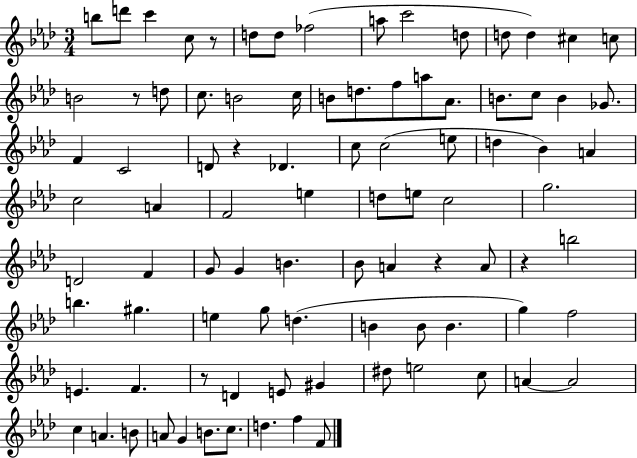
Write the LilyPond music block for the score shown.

{
  \clef treble
  \numericTimeSignature
  \time 3/4
  \key aes \major
  b''8 d'''8 c'''4 c''8 r8 | d''8 d''8 fes''2( | a''8 c'''2 d''8 | d''8 d''4) cis''4 c''8 | \break b'2 r8 d''8 | c''8. b'2 c''16 | b'8 d''8. f''8 a''8 aes'8. | b'8. c''8 b'4 ges'8. | \break f'4 c'2 | d'8 r4 des'4. | c''8 c''2( e''8 | d''4 bes'4) a'4 | \break c''2 a'4 | f'2 e''4 | d''8 e''8 c''2 | g''2. | \break d'2 f'4 | g'8 g'4 b'4. | bes'8 a'4 r4 a'8 | r4 b''2 | \break b''4. gis''4. | e''4 g''8 d''4.( | b'4 b'8 b'4. | g''4) f''2 | \break e'4. f'4. | r8 d'4 e'8 gis'4 | dis''8 e''2 c''8 | a'4~ a'2 | \break c''4 a'4. b'8 | a'8 g'4 b'8. c''8. | d''4. f''4 f'8 | \bar "|."
}